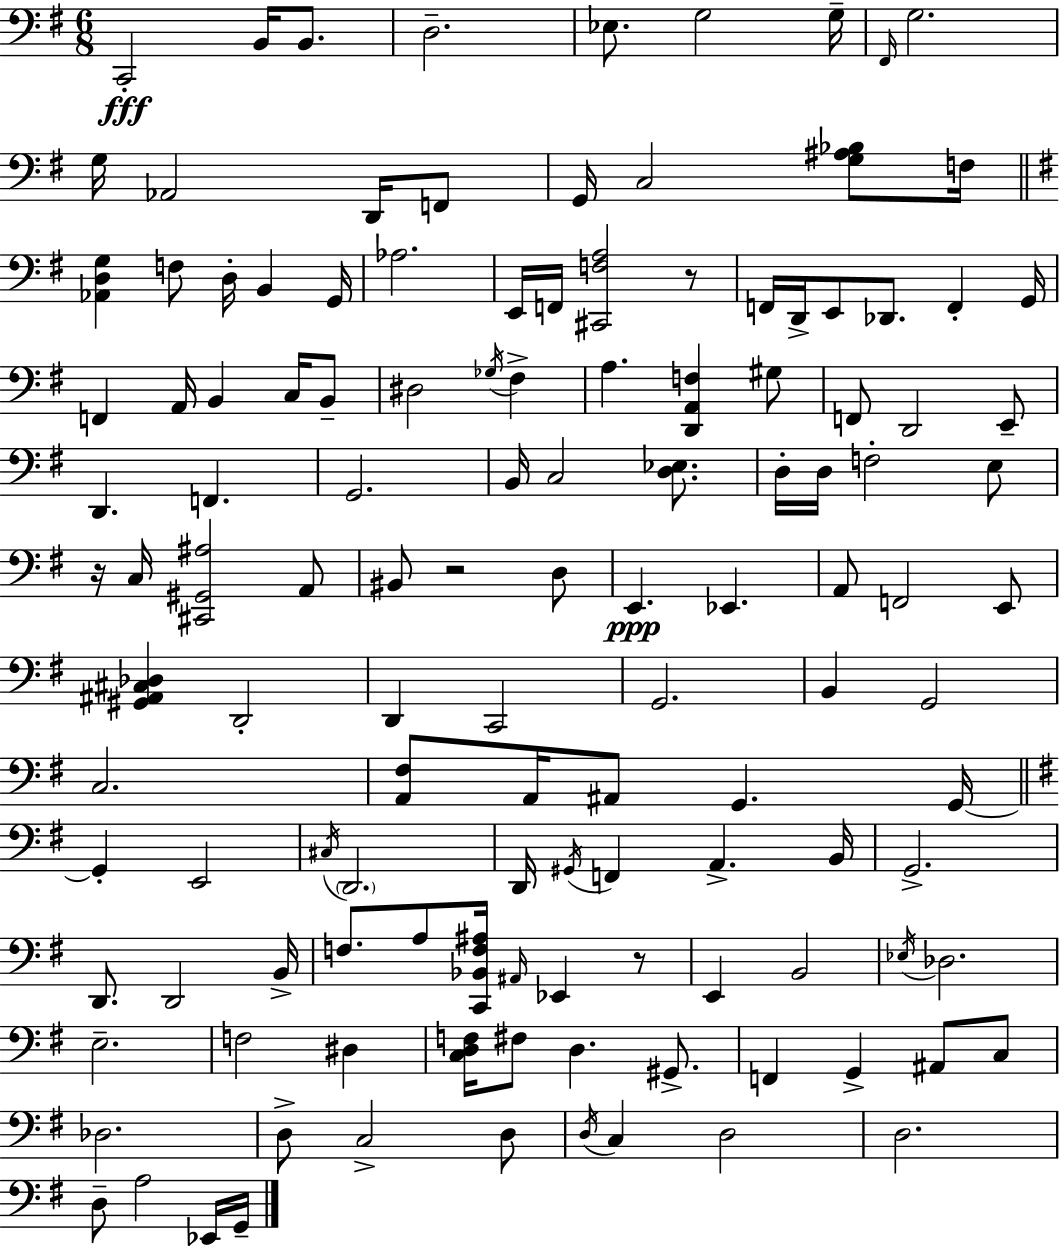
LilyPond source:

{
  \clef bass
  \numericTimeSignature
  \time 6/8
  \key g \major
  c,2-.\fff b,16 b,8. | d2.-- | ees8. g2 g16-- | \grace { fis,16 } g2. | \break g16 aes,2 d,16 f,8 | g,16 c2 <g ais bes>8 f16 | \bar "||" \break \key e \minor <aes, d g>4 f8 d16-. b,4 g,16 | aes2. | e,16 f,16 <cis, f a>2 r8 | f,16 d,16-> e,8 des,8. f,4-. g,16 | \break f,4 a,16 b,4 c16 b,8-- | dis2 \acciaccatura { ges16 } fis4-> | a4. <d, a, f>4 gis8 | f,8 d,2 e,8-- | \break d,4. f,4. | g,2. | b,16 c2 <d ees>8. | d16-. d16 f2-. e8 | \break r16 c16 <cis, gis, ais>2 a,8 | bis,8 r2 d8 | e,4.\ppp ees,4. | a,8 f,2 e,8 | \break <gis, ais, cis des>4 d,2-. | d,4 c,2 | g,2. | b,4 g,2 | \break c2. | <a, fis>8 a,16 ais,8 g,4. g,16~ | \bar "||" \break \key g \major g,4-. e,2 | \acciaccatura { cis16 } \parenthesize d,2. | d,16 \acciaccatura { gis,16 } f,4 a,4.-> b,16 | g,2.-> | \break d,8. d,2 b,16-> | f8. a8 <c, bes, f ais>16 \grace { ais,16 } ees,4 r8 | e,4 b,2 | \acciaccatura { ees16 } des2. | \break e2.-- | f2 dis4 | <c d f>16 fis8 d4. gis,8.-> | f,4 g,4-> ais,8 c8 | \break des2. | d8-> c2-> d8 | \acciaccatura { d16 } c4 d2 | d2. | \break d8-- a2 ees,16 g,16-- | \bar "|."
}